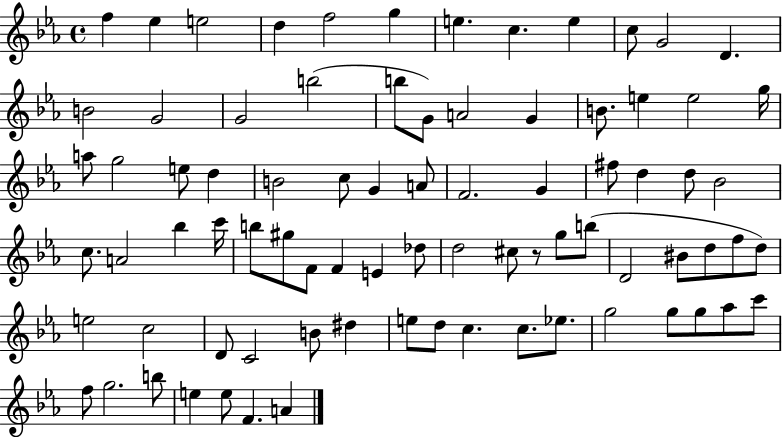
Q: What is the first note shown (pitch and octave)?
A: F5